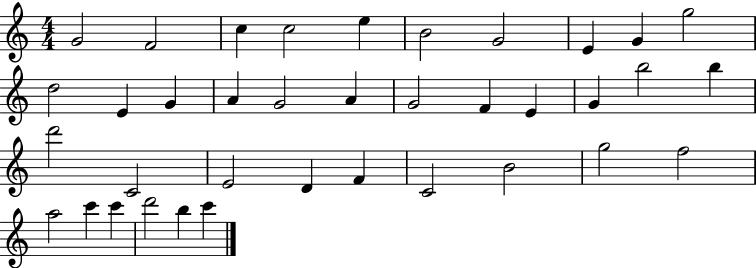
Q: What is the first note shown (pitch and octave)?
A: G4